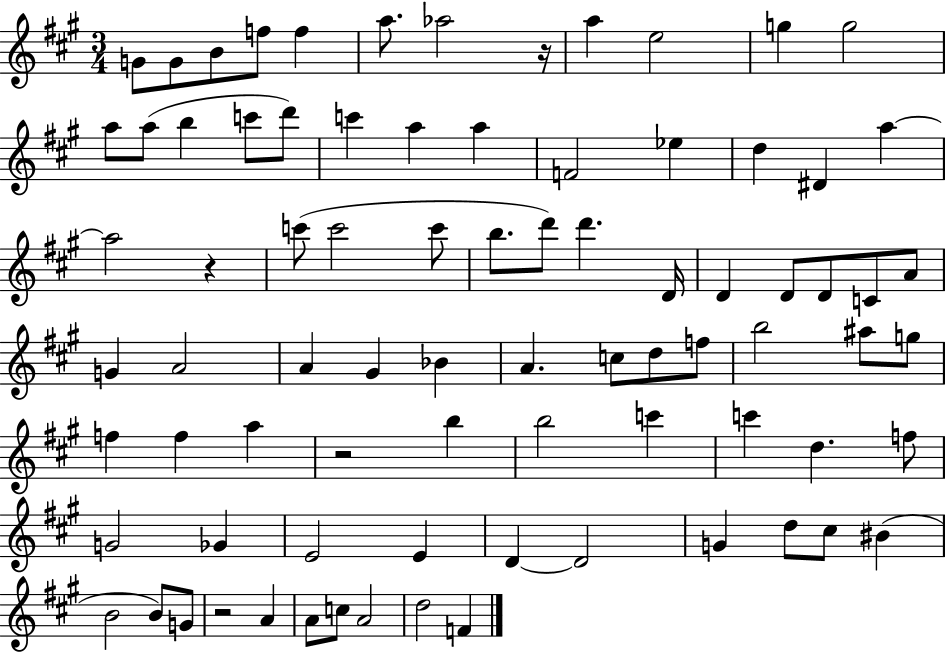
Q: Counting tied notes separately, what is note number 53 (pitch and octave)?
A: B5